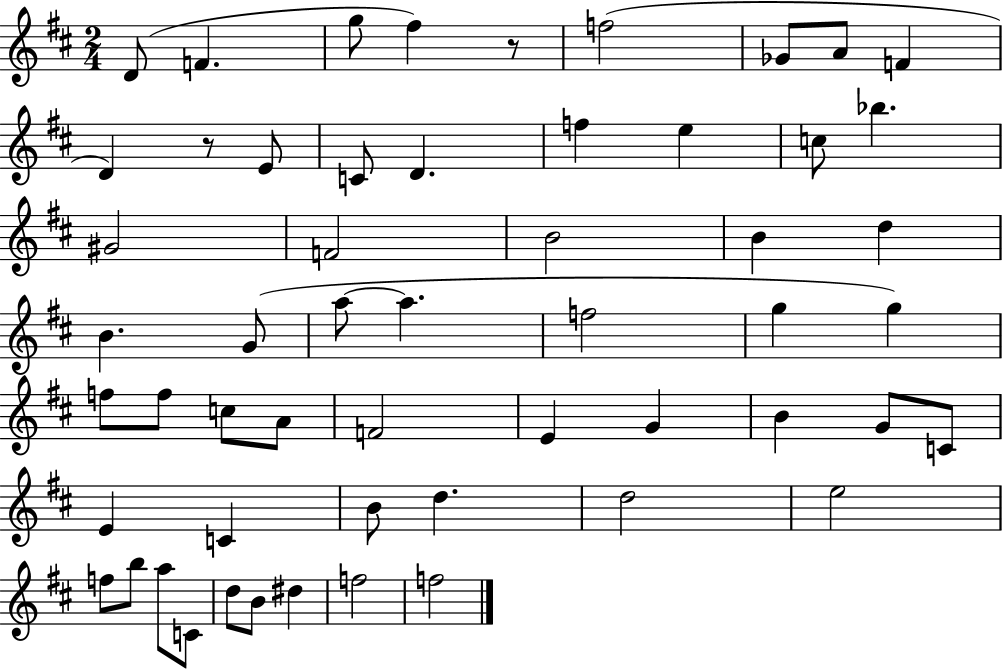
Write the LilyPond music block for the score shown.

{
  \clef treble
  \numericTimeSignature
  \time 2/4
  \key d \major
  d'8( f'4. | g''8 fis''4) r8 | f''2( | ges'8 a'8 f'4 | \break d'4) r8 e'8 | c'8 d'4. | f''4 e''4 | c''8 bes''4. | \break gis'2 | f'2 | b'2 | b'4 d''4 | \break b'4. g'8( | a''8~ a''4. | f''2 | g''4 g''4) | \break f''8 f''8 c''8 a'8 | f'2 | e'4 g'4 | b'4 g'8 c'8 | \break e'4 c'4 | b'8 d''4. | d''2 | e''2 | \break f''8 b''8 a''8 c'8 | d''8 b'8 dis''4 | f''2 | f''2 | \break \bar "|."
}